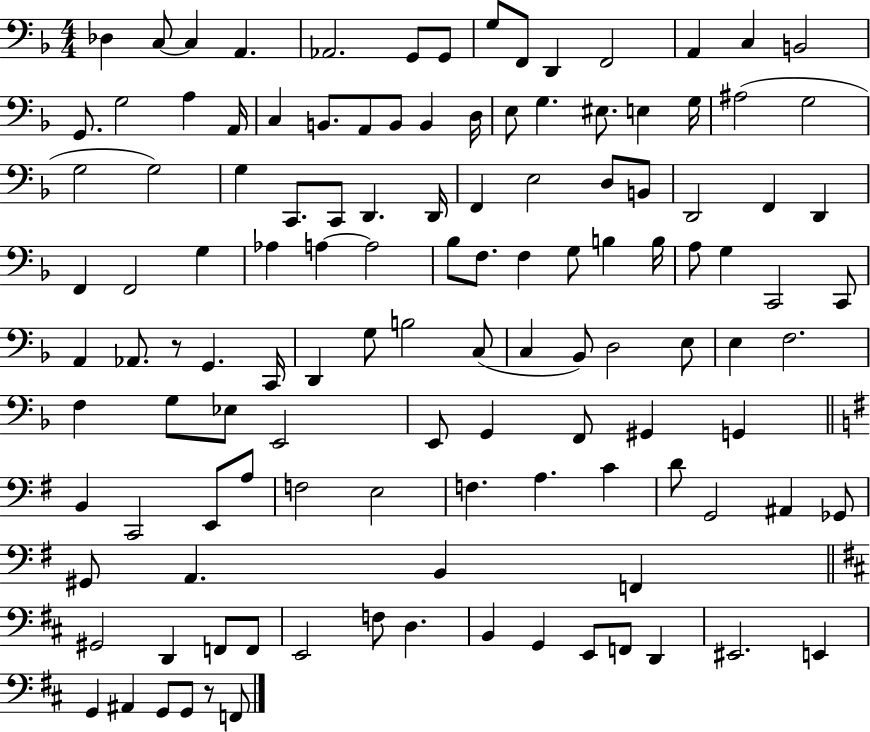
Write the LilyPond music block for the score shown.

{
  \clef bass
  \numericTimeSignature
  \time 4/4
  \key f \major
  des4 c8~ c4 a,4. | aes,2. g,8 g,8 | g8 f,8 d,4 f,2 | a,4 c4 b,2 | \break g,8. g2 a4 a,16 | c4 b,8. a,8 b,8 b,4 d16 | e8 g4. eis8. e4 g16 | ais2( g2 | \break g2 g2) | g4 c,8. c,8 d,4. d,16 | f,4 e2 d8 b,8 | d,2 f,4 d,4 | \break f,4 f,2 g4 | aes4 a4~ a2 | bes8 f8. f4 g8 b4 b16 | a8 g4 c,2 c,8 | \break a,4 aes,8. r8 g,4. c,16 | d,4 g8 b2 c8( | c4 bes,8) d2 e8 | e4 f2. | \break f4 g8 ees8 e,2 | e,8 g,4 f,8 gis,4 g,4 | \bar "||" \break \key g \major b,4 c,2 e,8 a8 | f2 e2 | f4. a4. c'4 | d'8 g,2 ais,4 ges,8 | \break gis,8 a,4. b,4 f,4 | \bar "||" \break \key d \major gis,2 d,4 f,8 f,8 | e,2 f8 d4. | b,4 g,4 e,8 f,8 d,4 | eis,2. e,4 | \break g,4 ais,4 g,8 g,8 r8 f,8 | \bar "|."
}